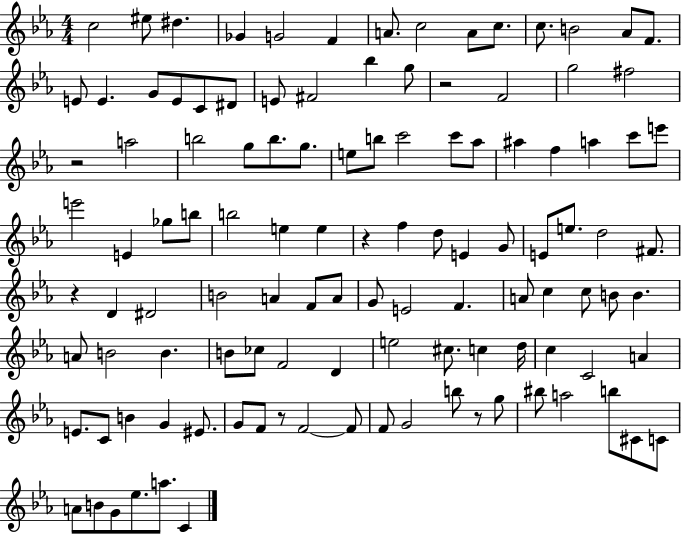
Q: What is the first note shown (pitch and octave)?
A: C5